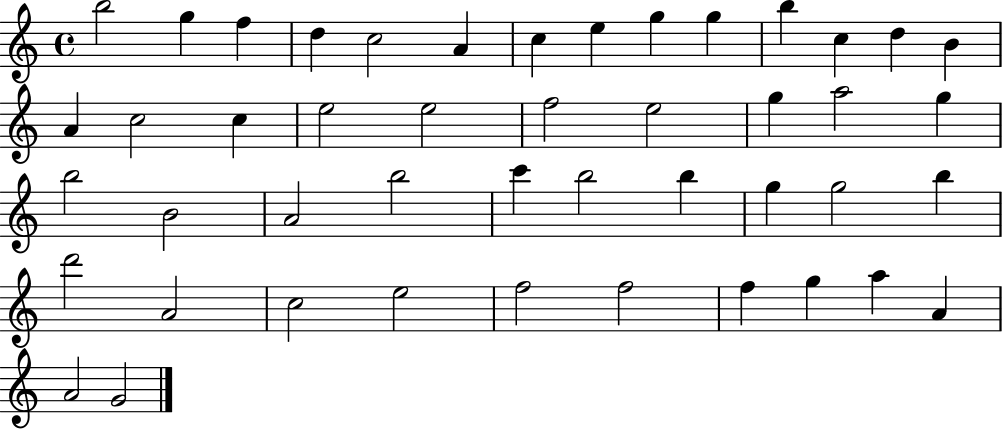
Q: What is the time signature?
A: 4/4